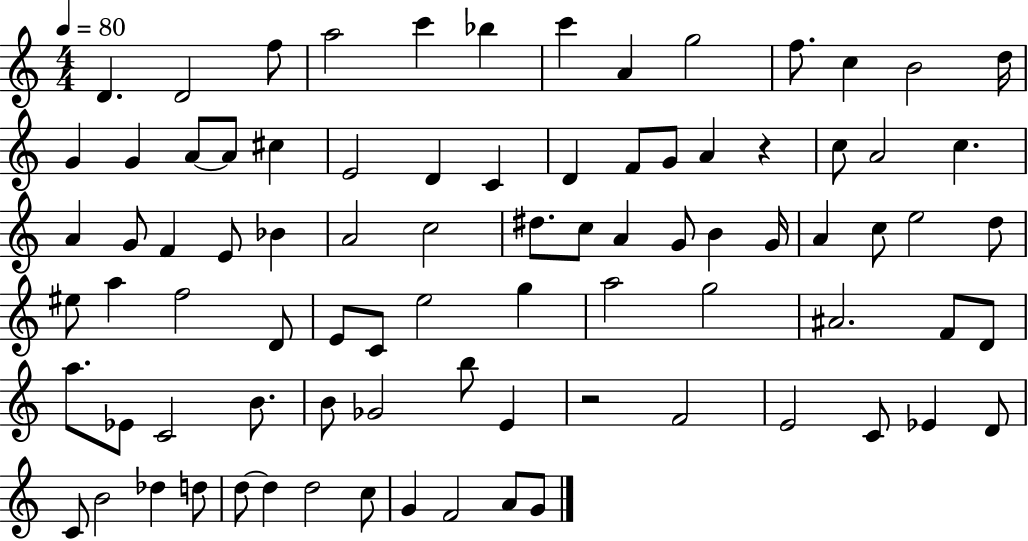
X:1
T:
M:4/4
L:1/8
Q:1/4=80
K:C
D3 D4 f | a4 c'2 _b2 | c'2 A2 g4 | f3/2 c2 B4 d/2 |
G2 G2 A- A ^c2 | E4 D2 C2 | D2 F G A2 z2 | c A4 c3 |
A2 G F2 E _B2 | A4 c4 | ^d3/2 c A2 G B2 G/2 | A2 c e4 d |
^e a2 f4 D | E C e4 g2 | a4 g4 | ^A6 F D |
a3/2 _E C4 B3/2 | B _G4 b E2 | z4 F4 | E4 C _E2 D |
C B4 _d2 =d | d- d2 d4 c | G2 F4 A G |]